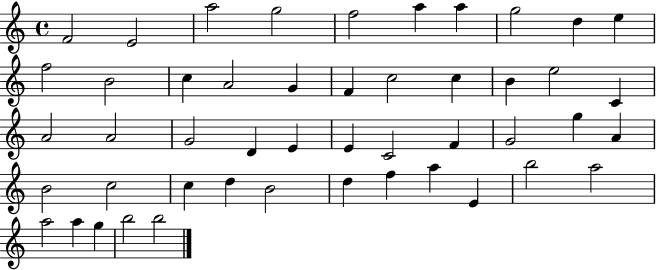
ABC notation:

X:1
T:
M:C
L:1/8
K:C
F4 E4 | a4 g4 | f4 a2 a2 | g4 d2 e2 |
f4 B4 | c2 A4 G2 | F2 c4 c2 | B2 e4 C2 |
A4 A4 | G4 D2 E2 | E2 C4 F2 | G4 g2 A2 |
B4 c4 | c2 d2 B4 | d2 f2 a2 E2 | b4 a4 |
a4 a2 g2 | b4 b4 |]